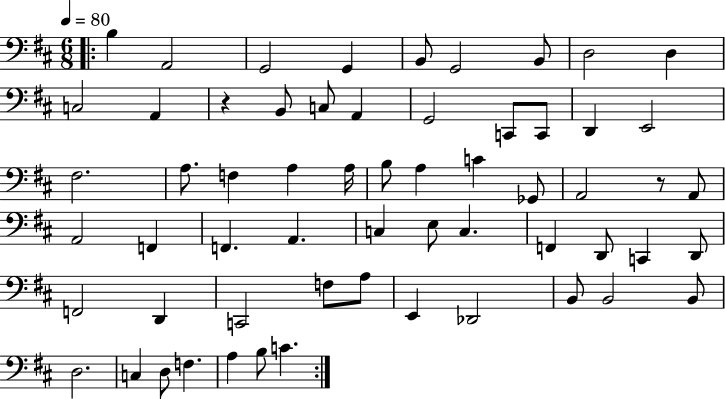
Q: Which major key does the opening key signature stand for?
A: D major